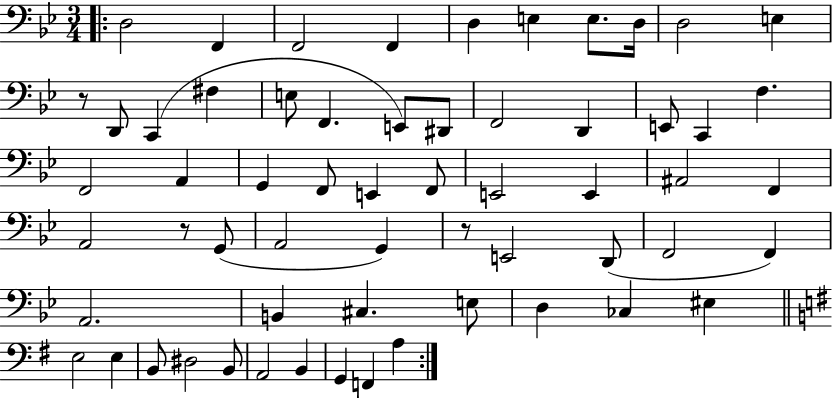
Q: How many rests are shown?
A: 3